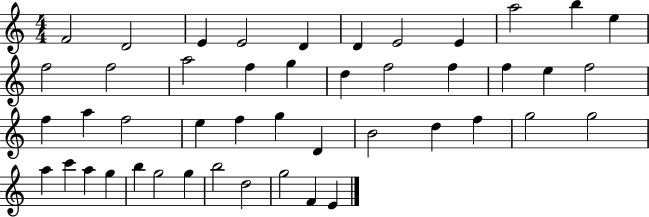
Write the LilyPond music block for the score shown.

{
  \clef treble
  \numericTimeSignature
  \time 4/4
  \key c \major
  f'2 d'2 | e'4 e'2 d'4 | d'4 e'2 e'4 | a''2 b''4 e''4 | \break f''2 f''2 | a''2 f''4 g''4 | d''4 f''2 f''4 | f''4 e''4 f''2 | \break f''4 a''4 f''2 | e''4 f''4 g''4 d'4 | b'2 d''4 f''4 | g''2 g''2 | \break a''4 c'''4 a''4 g''4 | b''4 g''2 g''4 | b''2 d''2 | g''2 f'4 e'4 | \break \bar "|."
}